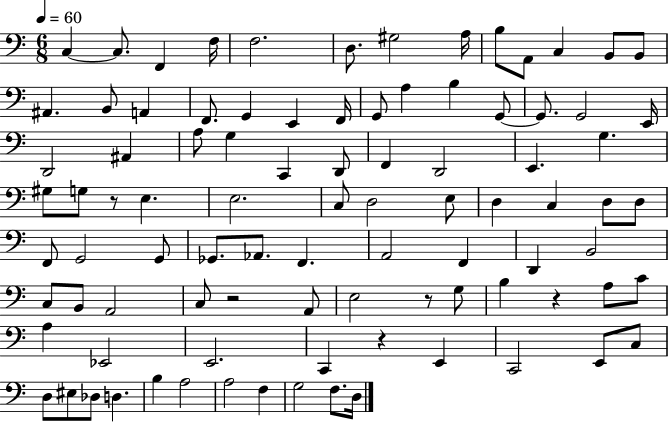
C3/q C3/e. F2/q F3/s F3/h. D3/e. G#3/h A3/s B3/e A2/e C3/q B2/e B2/e A#2/q. B2/e A2/q F2/e. G2/q E2/q F2/s G2/e A3/q B3/q G2/e G2/e. G2/h E2/s D2/h A#2/q A3/e G3/q C2/q D2/e F2/q D2/h E2/q. G3/q. G#3/e G3/e R/e E3/q. E3/h. C3/e D3/h E3/e D3/q C3/q D3/e D3/e F2/e G2/h G2/e Gb2/e. Ab2/e. F2/q. A2/h F2/q D2/q B2/h C3/e B2/e A2/h C3/e R/h A2/e E3/h R/e G3/e B3/q R/q A3/e C4/e A3/q Eb2/h E2/h. C2/q R/q E2/q C2/h E2/e C3/e D3/e E#3/e Db3/e D3/q. B3/q A3/h A3/h F3/q G3/h F3/e. D3/s